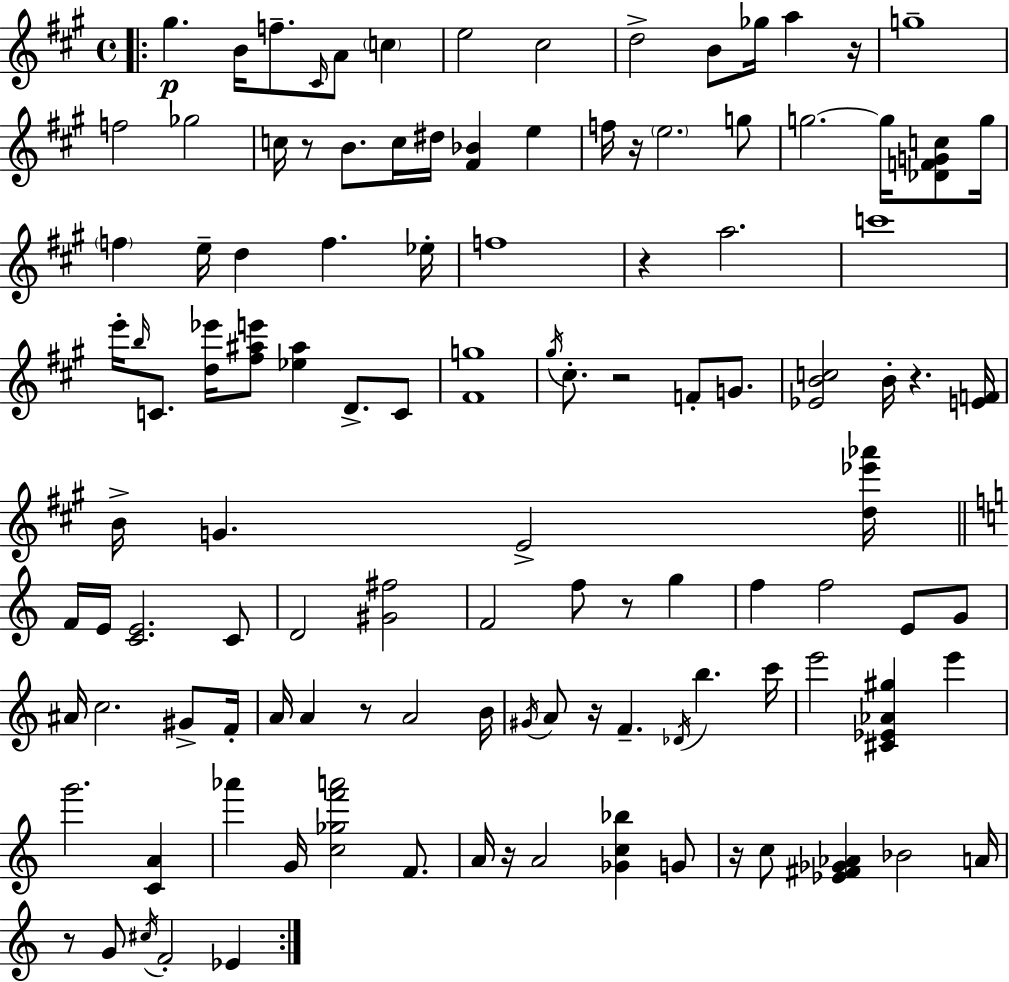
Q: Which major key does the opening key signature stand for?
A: A major